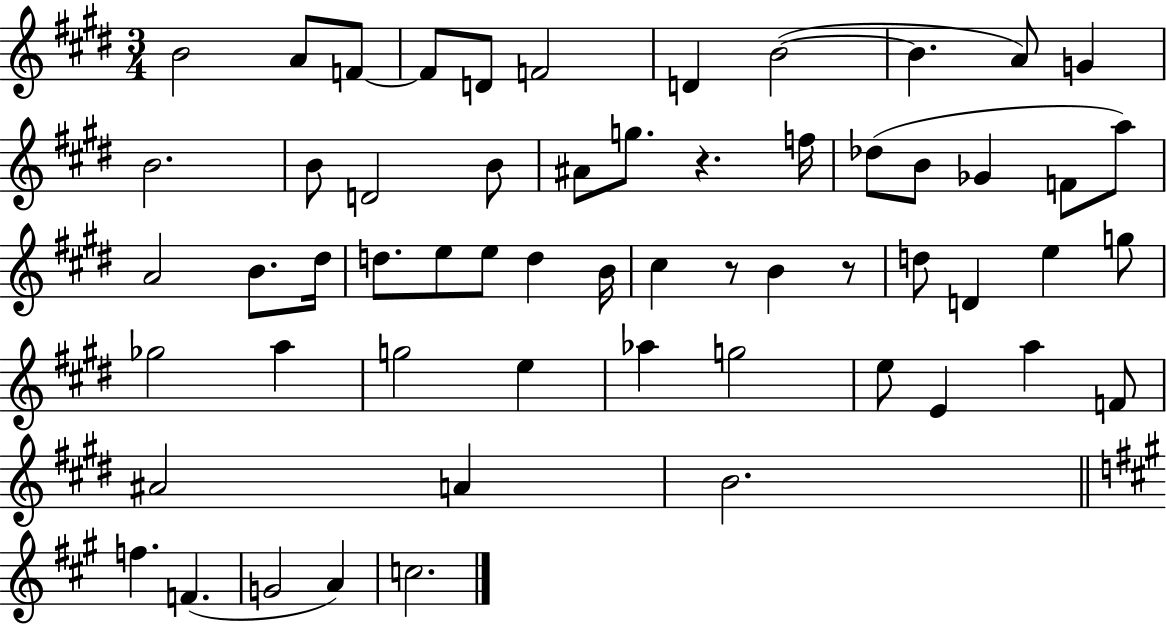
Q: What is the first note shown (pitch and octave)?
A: B4